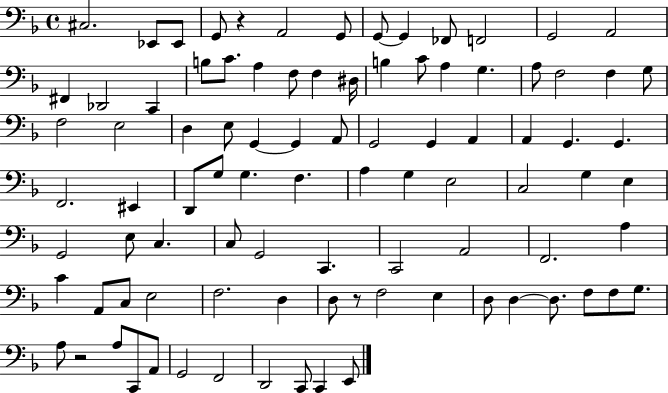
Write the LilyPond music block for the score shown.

{
  \clef bass
  \time 4/4
  \defaultTimeSignature
  \key f \major
  cis2. ees,8 ees,8 | g,8 r4 a,2 g,8 | g,8~ g,4 fes,8 f,2 | g,2 a,2 | \break fis,4 des,2 c,4 | b8 c'8. a4 f8 f4 dis16 | b4 c'8 a4 g4. | a8 f2 f4 g8 | \break f2 e2 | d4 e8 g,4~ g,4 a,8 | g,2 g,4 a,4 | a,4 g,4. g,4. | \break f,2. eis,4 | d,8 g8 g4. f4. | a4 g4 e2 | c2 g4 e4 | \break g,2 e8 c4. | c8 g,2 c,4. | c,2 a,2 | f,2. a4 | \break c'4 a,8 c8 e2 | f2. d4 | d8 r8 f2 e4 | d8 d4~ d8. f8 f8 g8. | \break a8 r2 a8 c,8 a,8 | g,2 f,2 | d,2 c,8 c,4 e,8 | \bar "|."
}